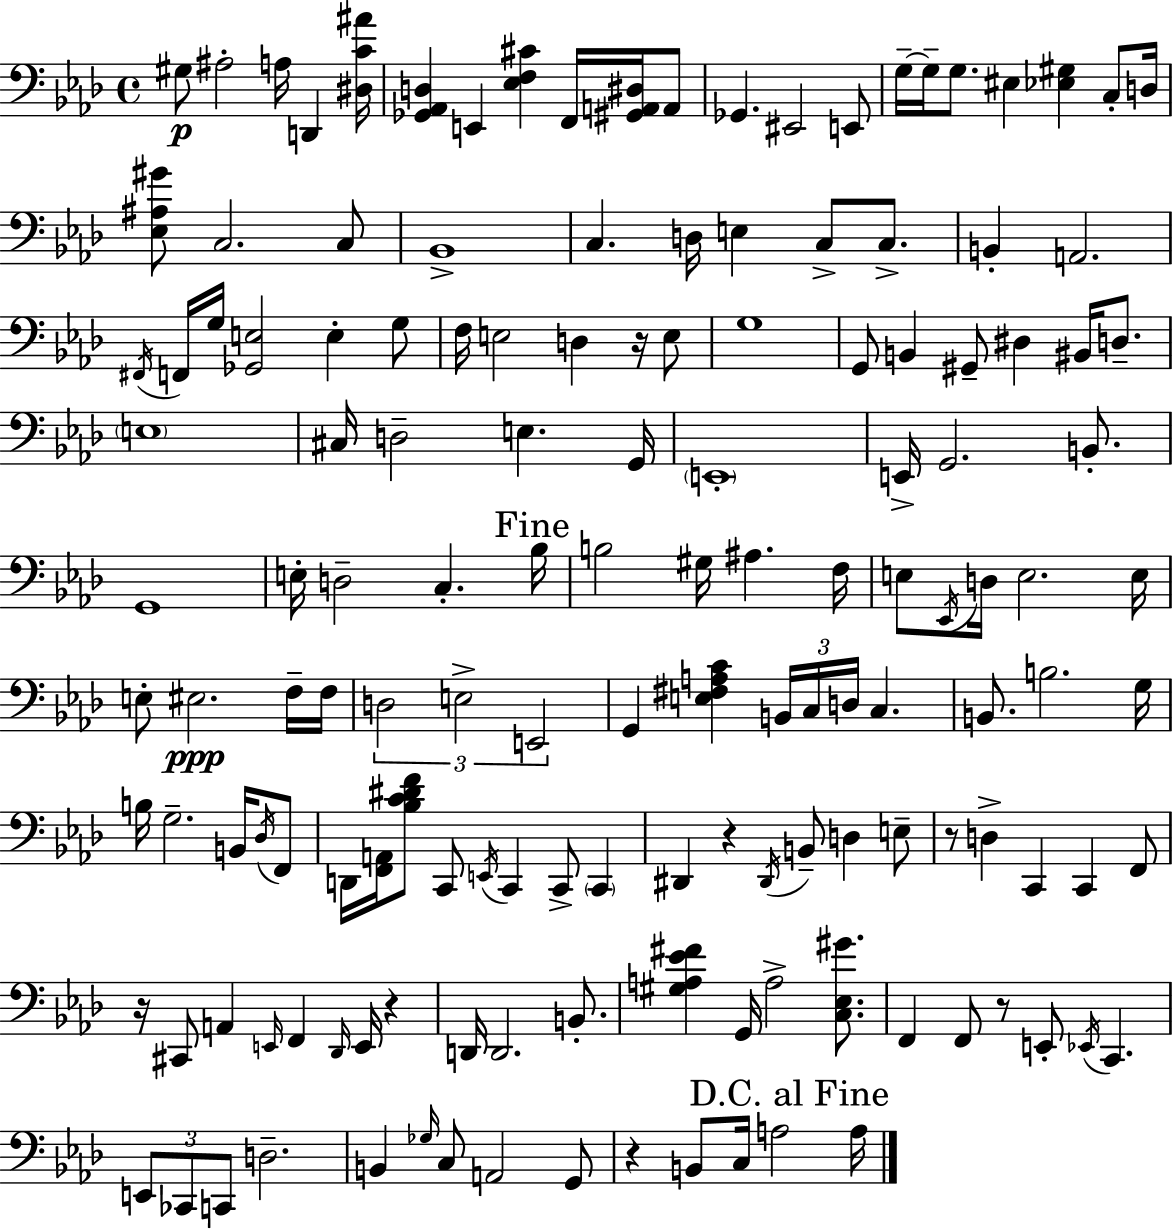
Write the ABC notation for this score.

X:1
T:
M:C
L:1/8
K:Fm clef=bass
!p!^G, .^A,4 =A,/2 =D,,2 [^D,C^A]/2 | [_G,,A,,=D,]2 =E,,2 [_E,F,^C]2 F,,/2 [^G,,=A,,^D,]/2 =A,, | _G,,3 ^E,,4 =E,, | !tenuto!G,/2- !tenuto!G,/2 G,3/2 ^E,2 [_E,^G,]2 .C, =D,/2 |
[E,^A,^G] C,6 C, | !accent!B,,8 | C,3 =D,/2 =E,2 !accent!C, !accent!C,3/2 | .=B,,2 =A,,6 |
{/^F,,/2} =F,,/2 G,/2 [_G,,=E,]4 .=E,2 =G, | F,/2 =E,4 =D,2 z/2 =E, | G,8 | G,, =B,,2 !tenuto!^G,, ^D,2 ^B,,/2 !tenuto!=D,3/2 |
=E,8 | ^C,/2 !tenuto!=D,4 =E,3 G,,/2 | .=E,,8 | !accent!=E,,/2 G,,6 .=B,,3/2 |
G,,8 | .=E,/2 !tenuto!=D,4 .C,3 B,/2 "^Fine"| =B,4 ^G,/2 ^A,3 F,/2 | =E, {/_E,,/2} =D,/2 =E,6 =E,/2 |
.=E, !ppp!^E,6 !tenuto!F,/2 F,/2 | (3=D,4 !accent!=E,4 =E,,4 | G,,2 [=E,^F,=A,C]2 (3=B,,/2 C,/2 =D,/2 C,3 | =B,,3/2 =B,6 G,/2 |
=B,/2 !tenuto!G,6 =B,,/2 {/D,/2} F,, | =D,,/2 [F,,=A,,]/2 [B,C^DF] C,, {/=E,,/2} C,,2 !accent!C,, C,,2 | ^D,,2 z2 {/^D,,/2} !tenuto!=B,, =D,2 !tenuto!=E, | z !accent!=D,2 C,,2 C,,2 F,, |
z/2 ^C,, =A,,2 {=E,,/2} F,,2 {D,,/2} =E,,/2 z2 | =D,,/2 =D,,6 .=B,,3/2 | [^G,=A,E^F]2 =G,,/2 !accent!=A,4 [C,E,^G]3/2 | F,,2 F,, z .=E,, {/_E,,/2} C,,3 |
(3=E,, _C,, =C,, !tenuto!=D,6 | =B,,2 {_G,/2} C, =A,,4 =G,, | z2 =B,, C,/2 =A,4 =A,/2 "^D.C. al Fine"|]